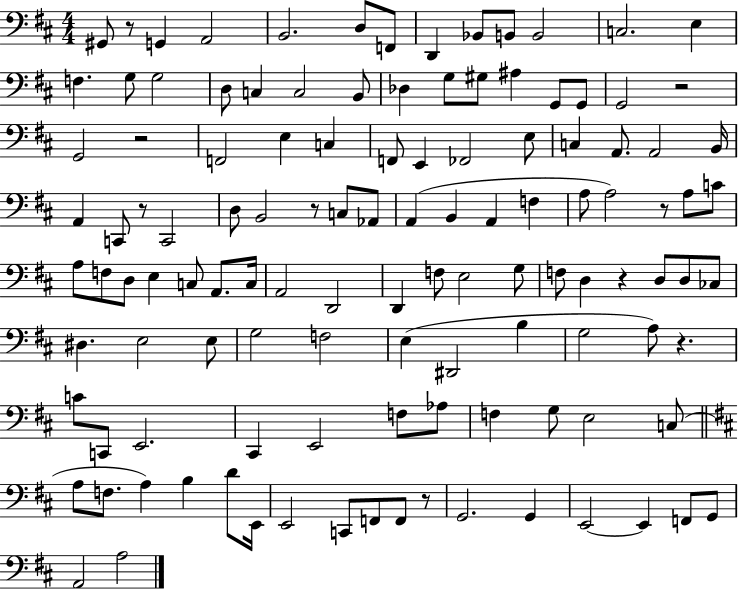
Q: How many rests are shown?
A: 9